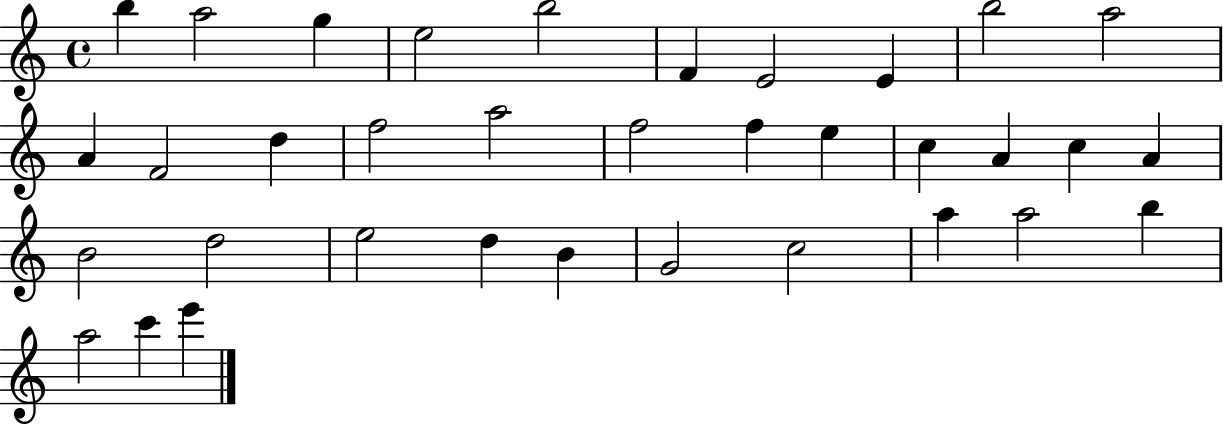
{
  \clef treble
  \time 4/4
  \defaultTimeSignature
  \key c \major
  b''4 a''2 g''4 | e''2 b''2 | f'4 e'2 e'4 | b''2 a''2 | \break a'4 f'2 d''4 | f''2 a''2 | f''2 f''4 e''4 | c''4 a'4 c''4 a'4 | \break b'2 d''2 | e''2 d''4 b'4 | g'2 c''2 | a''4 a''2 b''4 | \break a''2 c'''4 e'''4 | \bar "|."
}